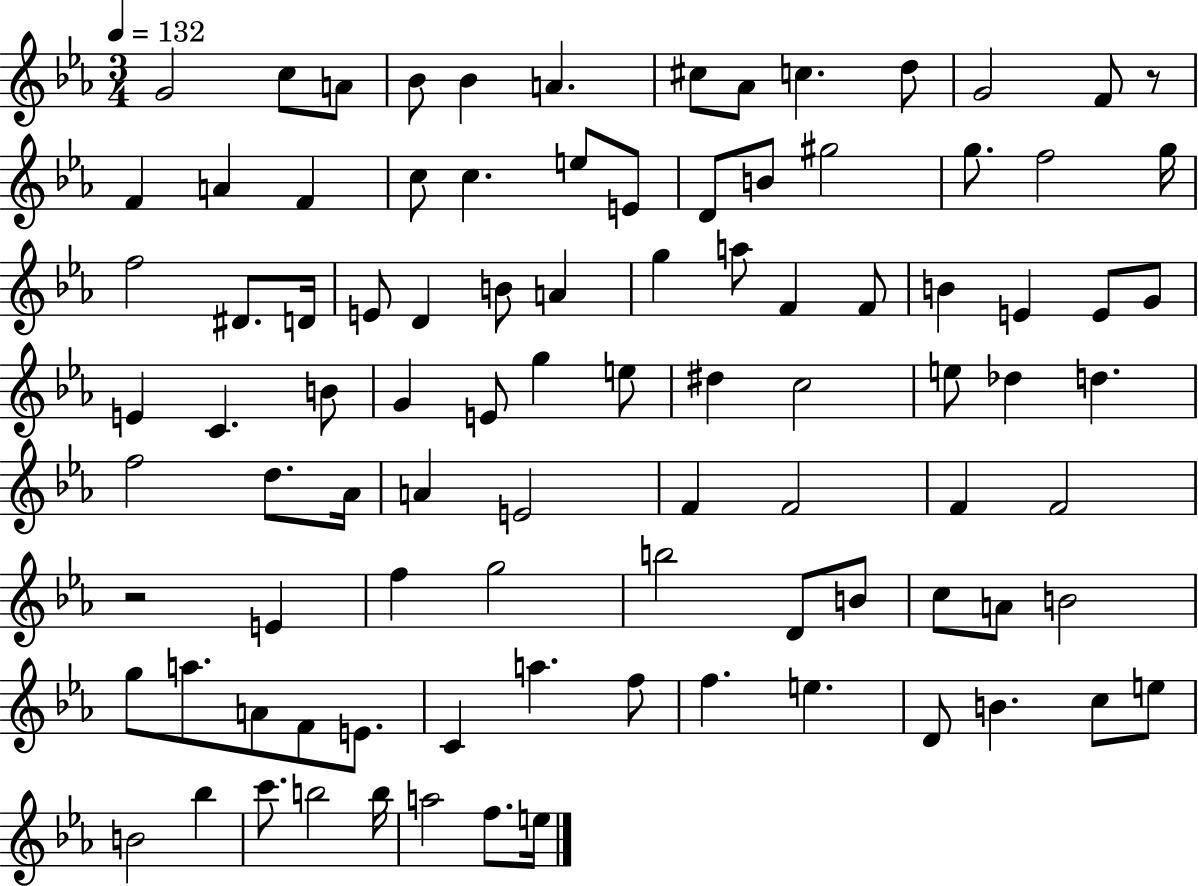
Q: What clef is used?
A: treble